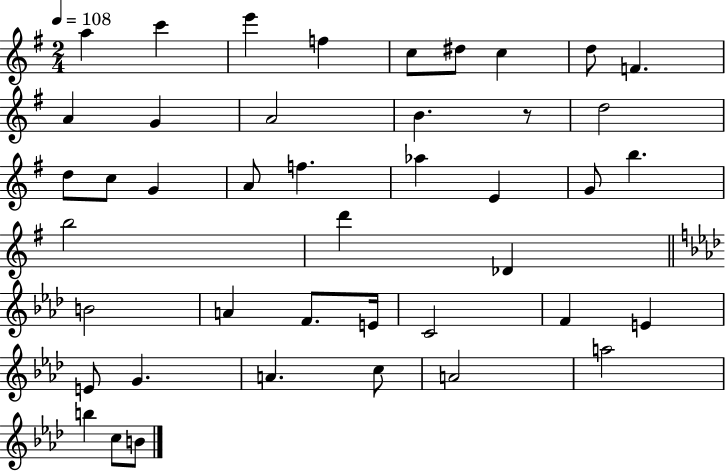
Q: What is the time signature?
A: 2/4